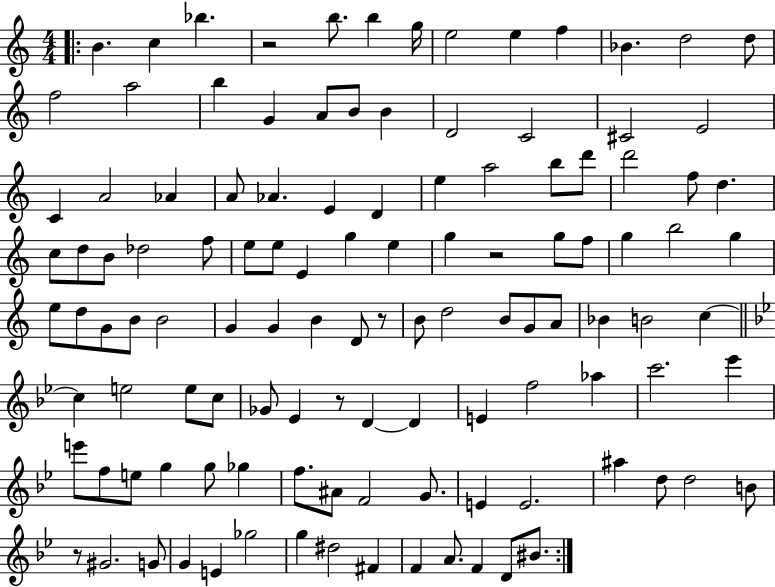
X:1
T:
M:4/4
L:1/8
K:C
|: B3 c2 _b3 | z4 b3/2 b2 g/2 | e4 e2 f2 | _B3 d4 d |
f4 a4 | b2 G2 A B B2 | D4 C4 | ^C4 E4 |
C2 A4 _A2 | A _A3 E2 D2 | e2 a4 b d' | d'4 f d3 |
c d B _d4 f | e e E2 g2 e2 | g2 z4 g f | g2 b4 g2 |
e d G B B4 | G2 G2 B2 D z | B d4 B G A | _B2 =B4 c2- ||
K:Bb
c2 =e4 =e c | _G E2 z D2- D2 | =E2 f4 _a2 | c'6 e'2 |
=e' f =e g2 g _g2 | f3/2 ^A F4 G3/2 | =E2 =E6 | ^a2 d d4 =B |
z ^G6 =G | G2 =E2 _g4 | g2 ^d4 ^F2 | F2 A3/2 F2 D ^B3/2 :|